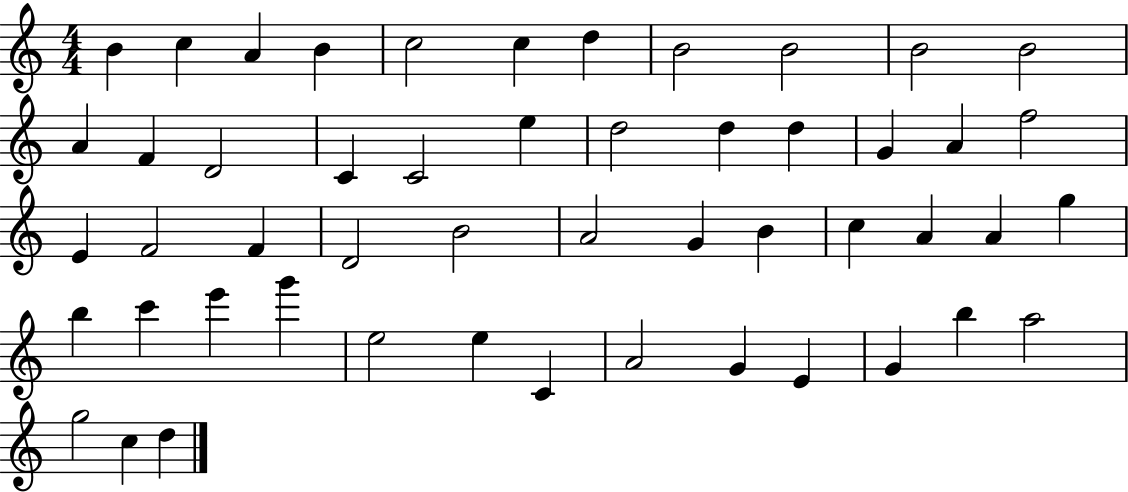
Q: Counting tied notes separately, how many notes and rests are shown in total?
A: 51